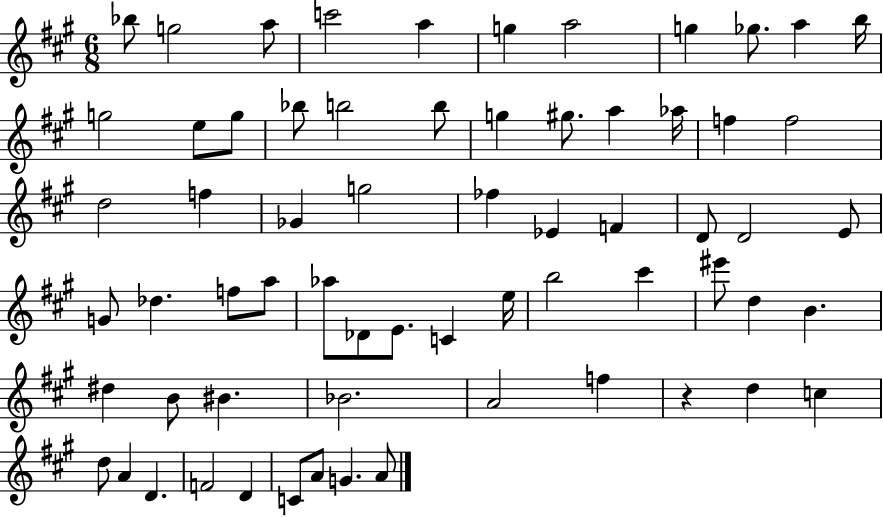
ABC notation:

X:1
T:
M:6/8
L:1/8
K:A
_b =g4 a | =c'4 a2 | =g2 a4 | =g2 _g3/2 a2 b/2 |
=g4 e =g | _b =b4 =b | =g2 ^g3/2 a2 _a/2 | =f2 =f4 |
d4 =f2 | _G2 =g4 | _f2 _E2 =F2 | D D4 E |
=G _d3 =f a | _a _D E3/2 =C2 e/2 | b4 c'2 | ^e' d2 B3 |
^d2 B ^B3 | _B6 | A4 =f2 | z2 d2 =c2 |
d A2 D3 | =F4 D2 | =C A =G3 A |]